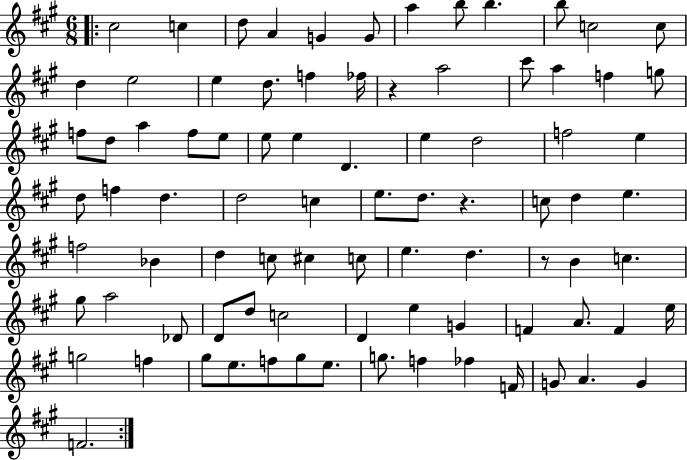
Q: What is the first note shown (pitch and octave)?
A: C#5